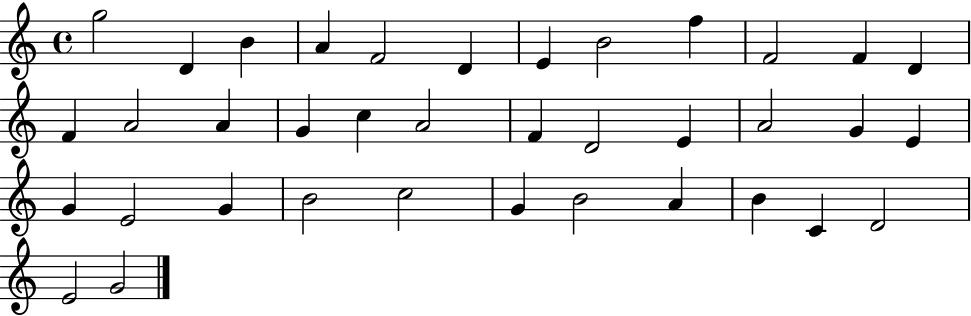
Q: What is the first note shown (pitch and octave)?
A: G5